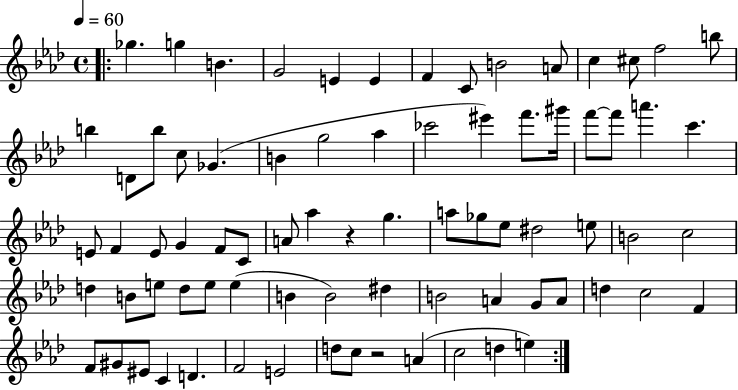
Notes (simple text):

Gb5/q. G5/q B4/q. G4/h E4/q E4/q F4/q C4/e B4/h A4/e C5/q C#5/e F5/h B5/e B5/q D4/e B5/e C5/e Gb4/q. B4/q G5/h Ab5/q Cb6/h E#6/q F6/e. G#6/s F6/e F6/e A6/q. C6/q. E4/e F4/q E4/e G4/q F4/e C4/e A4/e Ab5/q R/q G5/q. A5/e Gb5/e Eb5/e D#5/h E5/e B4/h C5/h D5/q B4/e E5/e D5/e E5/e E5/q B4/q B4/h D#5/q B4/h A4/q G4/e A4/e D5/q C5/h F4/q F4/e G#4/e E#4/e C4/q D4/q. F4/h E4/h D5/e C5/e R/h A4/q C5/h D5/q E5/q